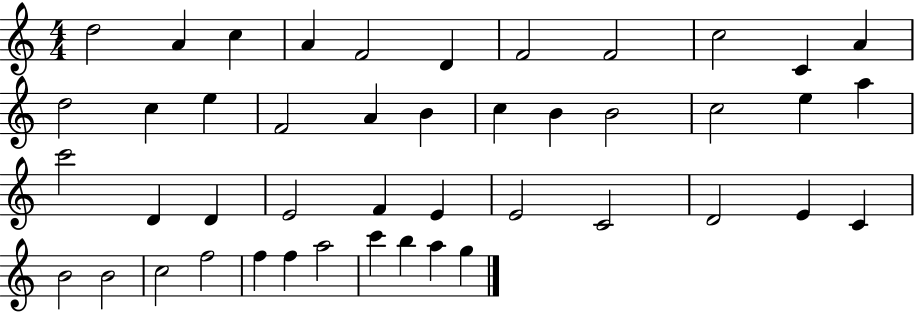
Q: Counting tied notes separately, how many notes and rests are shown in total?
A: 45